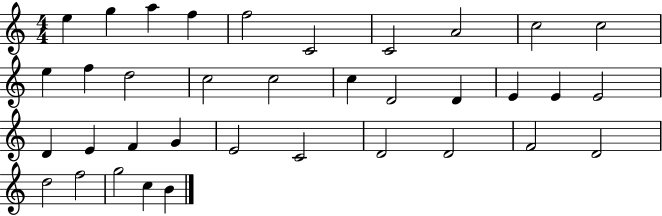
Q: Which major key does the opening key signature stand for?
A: C major